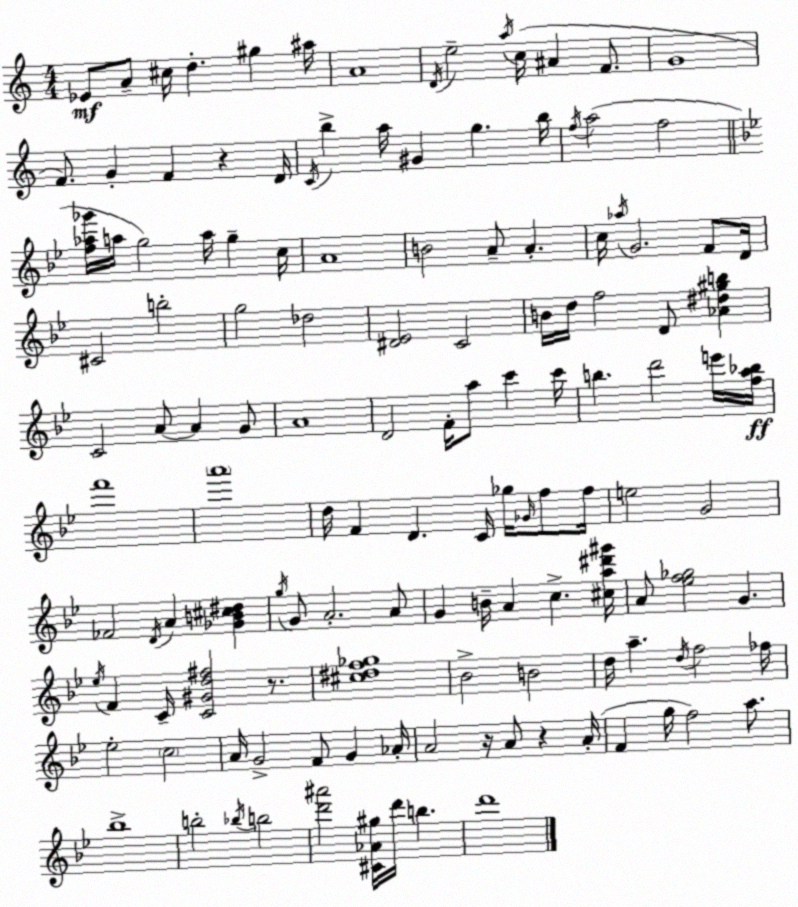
X:1
T:
M:4/4
L:1/8
K:C
!mf!_E !tenuto!A ^c/2 .d3 ^g2 ^a/2 | A8 | {/D/2} !tenuto!e4 {/a/2} (c/2 ^A2 F3/2 | G8 |
F3/2) .G2 F2 z2 D/2 | {/C/2} !accent!b2 a/2 ^G2 =g3 b/2 | {/f/2} (a4 f4 ||
K:Gm
[f_a_g']/2 =a/2 =g4) =a/2 !tenuto!=g2 c/2 | A8 | =B4 !tenuto!A .A3 | c/2 {/_a/2} G6 F D/2 |
^C4 .=b4 | g4 _d4 | [^DE]4 C4 | =B/2 d/2 f4 D [_A^d^g=b]2 |
C4 A- A2 G | A8 | D4 .F/2 a c'2 c'/2 | =b3 d'4 =e'/2 !ff![fa_b]/2 |
f'8 | a'8 | d/2 F2 D3 C/2 _g/2 {_G/2} f f/2 | =e4 G4 |
_F4 {/D/2} A2 [_G=B^c^d]2 | {/g/2} G .A6 A | G2 !tenuto!=B/2 A2 !accent!c3 [^ca^d'^g']/2 | A [ef_g]4 =G3 |
{/e/2} F2 !tenuto!C/2 [C^Gd^f]4 z3/2 | [^c^df_g]8 | !accent!B4 =B4 | d/2 !tenuto!a3 {/d/2} f4 _f/2 |
.e4 c4 | A/2 !accent!G4 F G2 ._A/2 | A4 z/2 A z2 (.A/2 | F2 g/2 f4) a3/2 |
!accent!b8 | .=b4 {/_b/2} =b4 | [d'^a']4 [^C_A^g]/2 d'/2 =b3 | d'8 |]